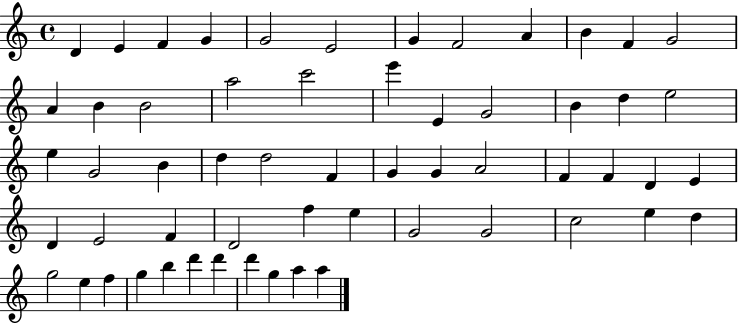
D4/q E4/q F4/q G4/q G4/h E4/h G4/q F4/h A4/q B4/q F4/q G4/h A4/q B4/q B4/h A5/h C6/h E6/q E4/q G4/h B4/q D5/q E5/h E5/q G4/h B4/q D5/q D5/h F4/q G4/q G4/q A4/h F4/q F4/q D4/q E4/q D4/q E4/h F4/q D4/h F5/q E5/q G4/h G4/h C5/h E5/q D5/q G5/h E5/q F5/q G5/q B5/q D6/q D6/q D6/q G5/q A5/q A5/q